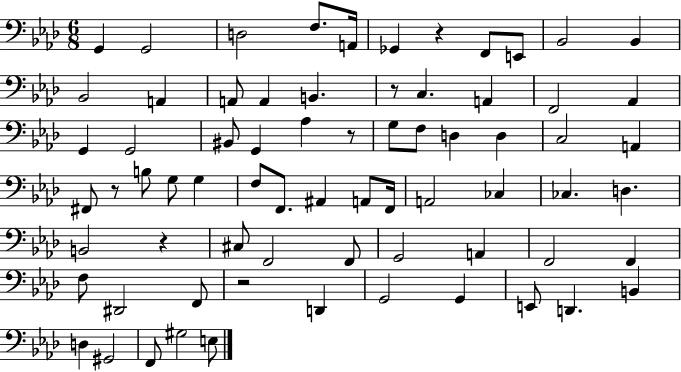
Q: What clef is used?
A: bass